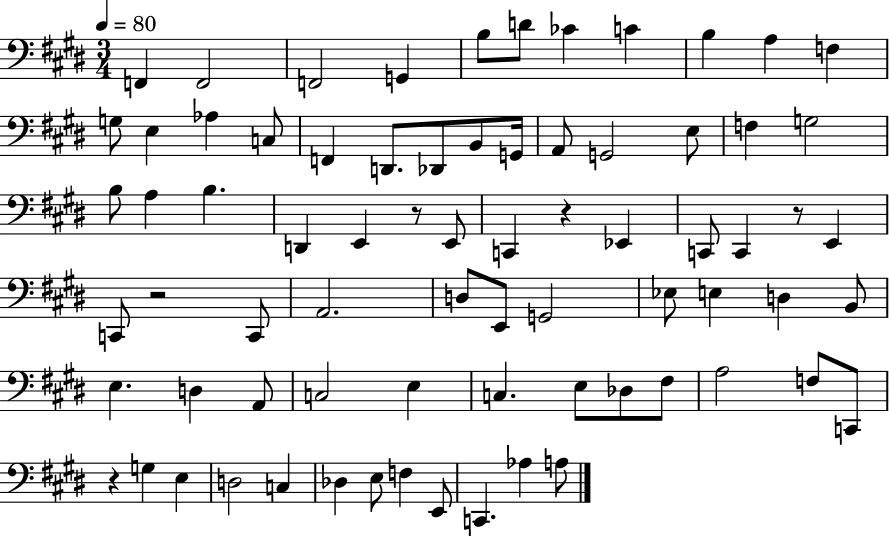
F2/q F2/h F2/h G2/q B3/e D4/e Cb4/q C4/q B3/q A3/q F3/q G3/e E3/q Ab3/q C3/e F2/q D2/e. Db2/e B2/e G2/s A2/e G2/h E3/e F3/q G3/h B3/e A3/q B3/q. D2/q E2/q R/e E2/e C2/q R/q Eb2/q C2/e C2/q R/e E2/q C2/e R/h C2/e A2/h. D3/e E2/e G2/h Eb3/e E3/q D3/q B2/e E3/q. D3/q A2/e C3/h E3/q C3/q. E3/e Db3/e F#3/e A3/h F3/e C2/e R/q G3/q E3/q D3/h C3/q Db3/q E3/e F3/q E2/e C2/q. Ab3/q A3/e